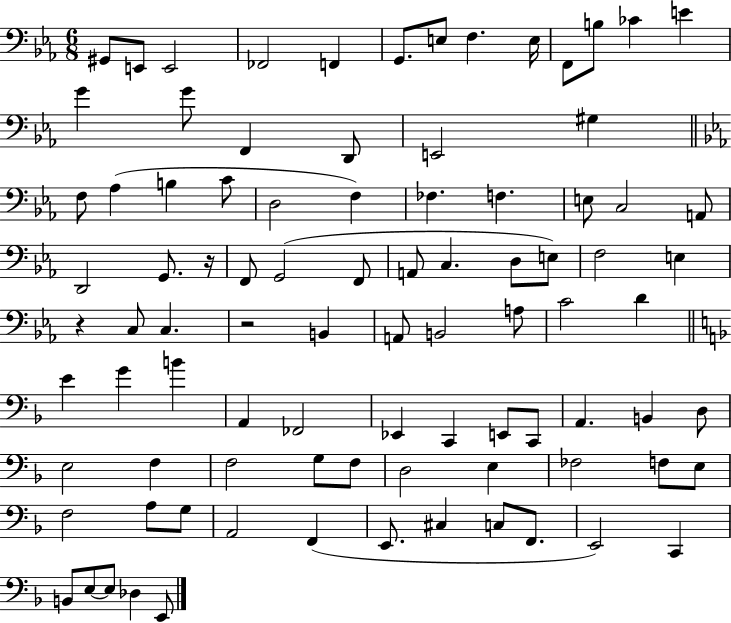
G#2/e E2/e E2/h Fb2/h F2/q G2/e. E3/e F3/q. E3/s F2/e B3/e Cb4/q E4/q G4/q G4/e F2/q D2/e E2/h G#3/q F3/e Ab3/q B3/q C4/e D3/h F3/q Fb3/q. F3/q. E3/e C3/h A2/e D2/h G2/e. R/s F2/e G2/h F2/e A2/e C3/q. D3/e E3/e F3/h E3/q R/q C3/e C3/q. R/h B2/q A2/e B2/h A3/e C4/h D4/q E4/q G4/q B4/q A2/q Fb2/h Eb2/q C2/q E2/e C2/e A2/q. B2/q D3/e E3/h F3/q F3/h G3/e F3/e D3/h E3/q Fb3/h F3/e E3/e F3/h A3/e G3/e A2/h F2/q E2/e. C#3/q C3/e F2/e. E2/h C2/q B2/e E3/e E3/e Db3/q E2/e